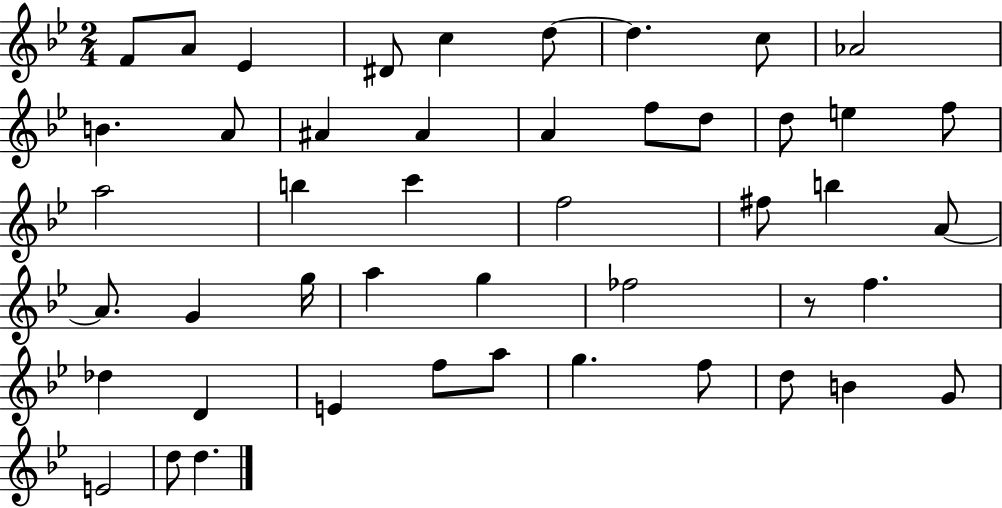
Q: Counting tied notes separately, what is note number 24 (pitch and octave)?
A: F#5